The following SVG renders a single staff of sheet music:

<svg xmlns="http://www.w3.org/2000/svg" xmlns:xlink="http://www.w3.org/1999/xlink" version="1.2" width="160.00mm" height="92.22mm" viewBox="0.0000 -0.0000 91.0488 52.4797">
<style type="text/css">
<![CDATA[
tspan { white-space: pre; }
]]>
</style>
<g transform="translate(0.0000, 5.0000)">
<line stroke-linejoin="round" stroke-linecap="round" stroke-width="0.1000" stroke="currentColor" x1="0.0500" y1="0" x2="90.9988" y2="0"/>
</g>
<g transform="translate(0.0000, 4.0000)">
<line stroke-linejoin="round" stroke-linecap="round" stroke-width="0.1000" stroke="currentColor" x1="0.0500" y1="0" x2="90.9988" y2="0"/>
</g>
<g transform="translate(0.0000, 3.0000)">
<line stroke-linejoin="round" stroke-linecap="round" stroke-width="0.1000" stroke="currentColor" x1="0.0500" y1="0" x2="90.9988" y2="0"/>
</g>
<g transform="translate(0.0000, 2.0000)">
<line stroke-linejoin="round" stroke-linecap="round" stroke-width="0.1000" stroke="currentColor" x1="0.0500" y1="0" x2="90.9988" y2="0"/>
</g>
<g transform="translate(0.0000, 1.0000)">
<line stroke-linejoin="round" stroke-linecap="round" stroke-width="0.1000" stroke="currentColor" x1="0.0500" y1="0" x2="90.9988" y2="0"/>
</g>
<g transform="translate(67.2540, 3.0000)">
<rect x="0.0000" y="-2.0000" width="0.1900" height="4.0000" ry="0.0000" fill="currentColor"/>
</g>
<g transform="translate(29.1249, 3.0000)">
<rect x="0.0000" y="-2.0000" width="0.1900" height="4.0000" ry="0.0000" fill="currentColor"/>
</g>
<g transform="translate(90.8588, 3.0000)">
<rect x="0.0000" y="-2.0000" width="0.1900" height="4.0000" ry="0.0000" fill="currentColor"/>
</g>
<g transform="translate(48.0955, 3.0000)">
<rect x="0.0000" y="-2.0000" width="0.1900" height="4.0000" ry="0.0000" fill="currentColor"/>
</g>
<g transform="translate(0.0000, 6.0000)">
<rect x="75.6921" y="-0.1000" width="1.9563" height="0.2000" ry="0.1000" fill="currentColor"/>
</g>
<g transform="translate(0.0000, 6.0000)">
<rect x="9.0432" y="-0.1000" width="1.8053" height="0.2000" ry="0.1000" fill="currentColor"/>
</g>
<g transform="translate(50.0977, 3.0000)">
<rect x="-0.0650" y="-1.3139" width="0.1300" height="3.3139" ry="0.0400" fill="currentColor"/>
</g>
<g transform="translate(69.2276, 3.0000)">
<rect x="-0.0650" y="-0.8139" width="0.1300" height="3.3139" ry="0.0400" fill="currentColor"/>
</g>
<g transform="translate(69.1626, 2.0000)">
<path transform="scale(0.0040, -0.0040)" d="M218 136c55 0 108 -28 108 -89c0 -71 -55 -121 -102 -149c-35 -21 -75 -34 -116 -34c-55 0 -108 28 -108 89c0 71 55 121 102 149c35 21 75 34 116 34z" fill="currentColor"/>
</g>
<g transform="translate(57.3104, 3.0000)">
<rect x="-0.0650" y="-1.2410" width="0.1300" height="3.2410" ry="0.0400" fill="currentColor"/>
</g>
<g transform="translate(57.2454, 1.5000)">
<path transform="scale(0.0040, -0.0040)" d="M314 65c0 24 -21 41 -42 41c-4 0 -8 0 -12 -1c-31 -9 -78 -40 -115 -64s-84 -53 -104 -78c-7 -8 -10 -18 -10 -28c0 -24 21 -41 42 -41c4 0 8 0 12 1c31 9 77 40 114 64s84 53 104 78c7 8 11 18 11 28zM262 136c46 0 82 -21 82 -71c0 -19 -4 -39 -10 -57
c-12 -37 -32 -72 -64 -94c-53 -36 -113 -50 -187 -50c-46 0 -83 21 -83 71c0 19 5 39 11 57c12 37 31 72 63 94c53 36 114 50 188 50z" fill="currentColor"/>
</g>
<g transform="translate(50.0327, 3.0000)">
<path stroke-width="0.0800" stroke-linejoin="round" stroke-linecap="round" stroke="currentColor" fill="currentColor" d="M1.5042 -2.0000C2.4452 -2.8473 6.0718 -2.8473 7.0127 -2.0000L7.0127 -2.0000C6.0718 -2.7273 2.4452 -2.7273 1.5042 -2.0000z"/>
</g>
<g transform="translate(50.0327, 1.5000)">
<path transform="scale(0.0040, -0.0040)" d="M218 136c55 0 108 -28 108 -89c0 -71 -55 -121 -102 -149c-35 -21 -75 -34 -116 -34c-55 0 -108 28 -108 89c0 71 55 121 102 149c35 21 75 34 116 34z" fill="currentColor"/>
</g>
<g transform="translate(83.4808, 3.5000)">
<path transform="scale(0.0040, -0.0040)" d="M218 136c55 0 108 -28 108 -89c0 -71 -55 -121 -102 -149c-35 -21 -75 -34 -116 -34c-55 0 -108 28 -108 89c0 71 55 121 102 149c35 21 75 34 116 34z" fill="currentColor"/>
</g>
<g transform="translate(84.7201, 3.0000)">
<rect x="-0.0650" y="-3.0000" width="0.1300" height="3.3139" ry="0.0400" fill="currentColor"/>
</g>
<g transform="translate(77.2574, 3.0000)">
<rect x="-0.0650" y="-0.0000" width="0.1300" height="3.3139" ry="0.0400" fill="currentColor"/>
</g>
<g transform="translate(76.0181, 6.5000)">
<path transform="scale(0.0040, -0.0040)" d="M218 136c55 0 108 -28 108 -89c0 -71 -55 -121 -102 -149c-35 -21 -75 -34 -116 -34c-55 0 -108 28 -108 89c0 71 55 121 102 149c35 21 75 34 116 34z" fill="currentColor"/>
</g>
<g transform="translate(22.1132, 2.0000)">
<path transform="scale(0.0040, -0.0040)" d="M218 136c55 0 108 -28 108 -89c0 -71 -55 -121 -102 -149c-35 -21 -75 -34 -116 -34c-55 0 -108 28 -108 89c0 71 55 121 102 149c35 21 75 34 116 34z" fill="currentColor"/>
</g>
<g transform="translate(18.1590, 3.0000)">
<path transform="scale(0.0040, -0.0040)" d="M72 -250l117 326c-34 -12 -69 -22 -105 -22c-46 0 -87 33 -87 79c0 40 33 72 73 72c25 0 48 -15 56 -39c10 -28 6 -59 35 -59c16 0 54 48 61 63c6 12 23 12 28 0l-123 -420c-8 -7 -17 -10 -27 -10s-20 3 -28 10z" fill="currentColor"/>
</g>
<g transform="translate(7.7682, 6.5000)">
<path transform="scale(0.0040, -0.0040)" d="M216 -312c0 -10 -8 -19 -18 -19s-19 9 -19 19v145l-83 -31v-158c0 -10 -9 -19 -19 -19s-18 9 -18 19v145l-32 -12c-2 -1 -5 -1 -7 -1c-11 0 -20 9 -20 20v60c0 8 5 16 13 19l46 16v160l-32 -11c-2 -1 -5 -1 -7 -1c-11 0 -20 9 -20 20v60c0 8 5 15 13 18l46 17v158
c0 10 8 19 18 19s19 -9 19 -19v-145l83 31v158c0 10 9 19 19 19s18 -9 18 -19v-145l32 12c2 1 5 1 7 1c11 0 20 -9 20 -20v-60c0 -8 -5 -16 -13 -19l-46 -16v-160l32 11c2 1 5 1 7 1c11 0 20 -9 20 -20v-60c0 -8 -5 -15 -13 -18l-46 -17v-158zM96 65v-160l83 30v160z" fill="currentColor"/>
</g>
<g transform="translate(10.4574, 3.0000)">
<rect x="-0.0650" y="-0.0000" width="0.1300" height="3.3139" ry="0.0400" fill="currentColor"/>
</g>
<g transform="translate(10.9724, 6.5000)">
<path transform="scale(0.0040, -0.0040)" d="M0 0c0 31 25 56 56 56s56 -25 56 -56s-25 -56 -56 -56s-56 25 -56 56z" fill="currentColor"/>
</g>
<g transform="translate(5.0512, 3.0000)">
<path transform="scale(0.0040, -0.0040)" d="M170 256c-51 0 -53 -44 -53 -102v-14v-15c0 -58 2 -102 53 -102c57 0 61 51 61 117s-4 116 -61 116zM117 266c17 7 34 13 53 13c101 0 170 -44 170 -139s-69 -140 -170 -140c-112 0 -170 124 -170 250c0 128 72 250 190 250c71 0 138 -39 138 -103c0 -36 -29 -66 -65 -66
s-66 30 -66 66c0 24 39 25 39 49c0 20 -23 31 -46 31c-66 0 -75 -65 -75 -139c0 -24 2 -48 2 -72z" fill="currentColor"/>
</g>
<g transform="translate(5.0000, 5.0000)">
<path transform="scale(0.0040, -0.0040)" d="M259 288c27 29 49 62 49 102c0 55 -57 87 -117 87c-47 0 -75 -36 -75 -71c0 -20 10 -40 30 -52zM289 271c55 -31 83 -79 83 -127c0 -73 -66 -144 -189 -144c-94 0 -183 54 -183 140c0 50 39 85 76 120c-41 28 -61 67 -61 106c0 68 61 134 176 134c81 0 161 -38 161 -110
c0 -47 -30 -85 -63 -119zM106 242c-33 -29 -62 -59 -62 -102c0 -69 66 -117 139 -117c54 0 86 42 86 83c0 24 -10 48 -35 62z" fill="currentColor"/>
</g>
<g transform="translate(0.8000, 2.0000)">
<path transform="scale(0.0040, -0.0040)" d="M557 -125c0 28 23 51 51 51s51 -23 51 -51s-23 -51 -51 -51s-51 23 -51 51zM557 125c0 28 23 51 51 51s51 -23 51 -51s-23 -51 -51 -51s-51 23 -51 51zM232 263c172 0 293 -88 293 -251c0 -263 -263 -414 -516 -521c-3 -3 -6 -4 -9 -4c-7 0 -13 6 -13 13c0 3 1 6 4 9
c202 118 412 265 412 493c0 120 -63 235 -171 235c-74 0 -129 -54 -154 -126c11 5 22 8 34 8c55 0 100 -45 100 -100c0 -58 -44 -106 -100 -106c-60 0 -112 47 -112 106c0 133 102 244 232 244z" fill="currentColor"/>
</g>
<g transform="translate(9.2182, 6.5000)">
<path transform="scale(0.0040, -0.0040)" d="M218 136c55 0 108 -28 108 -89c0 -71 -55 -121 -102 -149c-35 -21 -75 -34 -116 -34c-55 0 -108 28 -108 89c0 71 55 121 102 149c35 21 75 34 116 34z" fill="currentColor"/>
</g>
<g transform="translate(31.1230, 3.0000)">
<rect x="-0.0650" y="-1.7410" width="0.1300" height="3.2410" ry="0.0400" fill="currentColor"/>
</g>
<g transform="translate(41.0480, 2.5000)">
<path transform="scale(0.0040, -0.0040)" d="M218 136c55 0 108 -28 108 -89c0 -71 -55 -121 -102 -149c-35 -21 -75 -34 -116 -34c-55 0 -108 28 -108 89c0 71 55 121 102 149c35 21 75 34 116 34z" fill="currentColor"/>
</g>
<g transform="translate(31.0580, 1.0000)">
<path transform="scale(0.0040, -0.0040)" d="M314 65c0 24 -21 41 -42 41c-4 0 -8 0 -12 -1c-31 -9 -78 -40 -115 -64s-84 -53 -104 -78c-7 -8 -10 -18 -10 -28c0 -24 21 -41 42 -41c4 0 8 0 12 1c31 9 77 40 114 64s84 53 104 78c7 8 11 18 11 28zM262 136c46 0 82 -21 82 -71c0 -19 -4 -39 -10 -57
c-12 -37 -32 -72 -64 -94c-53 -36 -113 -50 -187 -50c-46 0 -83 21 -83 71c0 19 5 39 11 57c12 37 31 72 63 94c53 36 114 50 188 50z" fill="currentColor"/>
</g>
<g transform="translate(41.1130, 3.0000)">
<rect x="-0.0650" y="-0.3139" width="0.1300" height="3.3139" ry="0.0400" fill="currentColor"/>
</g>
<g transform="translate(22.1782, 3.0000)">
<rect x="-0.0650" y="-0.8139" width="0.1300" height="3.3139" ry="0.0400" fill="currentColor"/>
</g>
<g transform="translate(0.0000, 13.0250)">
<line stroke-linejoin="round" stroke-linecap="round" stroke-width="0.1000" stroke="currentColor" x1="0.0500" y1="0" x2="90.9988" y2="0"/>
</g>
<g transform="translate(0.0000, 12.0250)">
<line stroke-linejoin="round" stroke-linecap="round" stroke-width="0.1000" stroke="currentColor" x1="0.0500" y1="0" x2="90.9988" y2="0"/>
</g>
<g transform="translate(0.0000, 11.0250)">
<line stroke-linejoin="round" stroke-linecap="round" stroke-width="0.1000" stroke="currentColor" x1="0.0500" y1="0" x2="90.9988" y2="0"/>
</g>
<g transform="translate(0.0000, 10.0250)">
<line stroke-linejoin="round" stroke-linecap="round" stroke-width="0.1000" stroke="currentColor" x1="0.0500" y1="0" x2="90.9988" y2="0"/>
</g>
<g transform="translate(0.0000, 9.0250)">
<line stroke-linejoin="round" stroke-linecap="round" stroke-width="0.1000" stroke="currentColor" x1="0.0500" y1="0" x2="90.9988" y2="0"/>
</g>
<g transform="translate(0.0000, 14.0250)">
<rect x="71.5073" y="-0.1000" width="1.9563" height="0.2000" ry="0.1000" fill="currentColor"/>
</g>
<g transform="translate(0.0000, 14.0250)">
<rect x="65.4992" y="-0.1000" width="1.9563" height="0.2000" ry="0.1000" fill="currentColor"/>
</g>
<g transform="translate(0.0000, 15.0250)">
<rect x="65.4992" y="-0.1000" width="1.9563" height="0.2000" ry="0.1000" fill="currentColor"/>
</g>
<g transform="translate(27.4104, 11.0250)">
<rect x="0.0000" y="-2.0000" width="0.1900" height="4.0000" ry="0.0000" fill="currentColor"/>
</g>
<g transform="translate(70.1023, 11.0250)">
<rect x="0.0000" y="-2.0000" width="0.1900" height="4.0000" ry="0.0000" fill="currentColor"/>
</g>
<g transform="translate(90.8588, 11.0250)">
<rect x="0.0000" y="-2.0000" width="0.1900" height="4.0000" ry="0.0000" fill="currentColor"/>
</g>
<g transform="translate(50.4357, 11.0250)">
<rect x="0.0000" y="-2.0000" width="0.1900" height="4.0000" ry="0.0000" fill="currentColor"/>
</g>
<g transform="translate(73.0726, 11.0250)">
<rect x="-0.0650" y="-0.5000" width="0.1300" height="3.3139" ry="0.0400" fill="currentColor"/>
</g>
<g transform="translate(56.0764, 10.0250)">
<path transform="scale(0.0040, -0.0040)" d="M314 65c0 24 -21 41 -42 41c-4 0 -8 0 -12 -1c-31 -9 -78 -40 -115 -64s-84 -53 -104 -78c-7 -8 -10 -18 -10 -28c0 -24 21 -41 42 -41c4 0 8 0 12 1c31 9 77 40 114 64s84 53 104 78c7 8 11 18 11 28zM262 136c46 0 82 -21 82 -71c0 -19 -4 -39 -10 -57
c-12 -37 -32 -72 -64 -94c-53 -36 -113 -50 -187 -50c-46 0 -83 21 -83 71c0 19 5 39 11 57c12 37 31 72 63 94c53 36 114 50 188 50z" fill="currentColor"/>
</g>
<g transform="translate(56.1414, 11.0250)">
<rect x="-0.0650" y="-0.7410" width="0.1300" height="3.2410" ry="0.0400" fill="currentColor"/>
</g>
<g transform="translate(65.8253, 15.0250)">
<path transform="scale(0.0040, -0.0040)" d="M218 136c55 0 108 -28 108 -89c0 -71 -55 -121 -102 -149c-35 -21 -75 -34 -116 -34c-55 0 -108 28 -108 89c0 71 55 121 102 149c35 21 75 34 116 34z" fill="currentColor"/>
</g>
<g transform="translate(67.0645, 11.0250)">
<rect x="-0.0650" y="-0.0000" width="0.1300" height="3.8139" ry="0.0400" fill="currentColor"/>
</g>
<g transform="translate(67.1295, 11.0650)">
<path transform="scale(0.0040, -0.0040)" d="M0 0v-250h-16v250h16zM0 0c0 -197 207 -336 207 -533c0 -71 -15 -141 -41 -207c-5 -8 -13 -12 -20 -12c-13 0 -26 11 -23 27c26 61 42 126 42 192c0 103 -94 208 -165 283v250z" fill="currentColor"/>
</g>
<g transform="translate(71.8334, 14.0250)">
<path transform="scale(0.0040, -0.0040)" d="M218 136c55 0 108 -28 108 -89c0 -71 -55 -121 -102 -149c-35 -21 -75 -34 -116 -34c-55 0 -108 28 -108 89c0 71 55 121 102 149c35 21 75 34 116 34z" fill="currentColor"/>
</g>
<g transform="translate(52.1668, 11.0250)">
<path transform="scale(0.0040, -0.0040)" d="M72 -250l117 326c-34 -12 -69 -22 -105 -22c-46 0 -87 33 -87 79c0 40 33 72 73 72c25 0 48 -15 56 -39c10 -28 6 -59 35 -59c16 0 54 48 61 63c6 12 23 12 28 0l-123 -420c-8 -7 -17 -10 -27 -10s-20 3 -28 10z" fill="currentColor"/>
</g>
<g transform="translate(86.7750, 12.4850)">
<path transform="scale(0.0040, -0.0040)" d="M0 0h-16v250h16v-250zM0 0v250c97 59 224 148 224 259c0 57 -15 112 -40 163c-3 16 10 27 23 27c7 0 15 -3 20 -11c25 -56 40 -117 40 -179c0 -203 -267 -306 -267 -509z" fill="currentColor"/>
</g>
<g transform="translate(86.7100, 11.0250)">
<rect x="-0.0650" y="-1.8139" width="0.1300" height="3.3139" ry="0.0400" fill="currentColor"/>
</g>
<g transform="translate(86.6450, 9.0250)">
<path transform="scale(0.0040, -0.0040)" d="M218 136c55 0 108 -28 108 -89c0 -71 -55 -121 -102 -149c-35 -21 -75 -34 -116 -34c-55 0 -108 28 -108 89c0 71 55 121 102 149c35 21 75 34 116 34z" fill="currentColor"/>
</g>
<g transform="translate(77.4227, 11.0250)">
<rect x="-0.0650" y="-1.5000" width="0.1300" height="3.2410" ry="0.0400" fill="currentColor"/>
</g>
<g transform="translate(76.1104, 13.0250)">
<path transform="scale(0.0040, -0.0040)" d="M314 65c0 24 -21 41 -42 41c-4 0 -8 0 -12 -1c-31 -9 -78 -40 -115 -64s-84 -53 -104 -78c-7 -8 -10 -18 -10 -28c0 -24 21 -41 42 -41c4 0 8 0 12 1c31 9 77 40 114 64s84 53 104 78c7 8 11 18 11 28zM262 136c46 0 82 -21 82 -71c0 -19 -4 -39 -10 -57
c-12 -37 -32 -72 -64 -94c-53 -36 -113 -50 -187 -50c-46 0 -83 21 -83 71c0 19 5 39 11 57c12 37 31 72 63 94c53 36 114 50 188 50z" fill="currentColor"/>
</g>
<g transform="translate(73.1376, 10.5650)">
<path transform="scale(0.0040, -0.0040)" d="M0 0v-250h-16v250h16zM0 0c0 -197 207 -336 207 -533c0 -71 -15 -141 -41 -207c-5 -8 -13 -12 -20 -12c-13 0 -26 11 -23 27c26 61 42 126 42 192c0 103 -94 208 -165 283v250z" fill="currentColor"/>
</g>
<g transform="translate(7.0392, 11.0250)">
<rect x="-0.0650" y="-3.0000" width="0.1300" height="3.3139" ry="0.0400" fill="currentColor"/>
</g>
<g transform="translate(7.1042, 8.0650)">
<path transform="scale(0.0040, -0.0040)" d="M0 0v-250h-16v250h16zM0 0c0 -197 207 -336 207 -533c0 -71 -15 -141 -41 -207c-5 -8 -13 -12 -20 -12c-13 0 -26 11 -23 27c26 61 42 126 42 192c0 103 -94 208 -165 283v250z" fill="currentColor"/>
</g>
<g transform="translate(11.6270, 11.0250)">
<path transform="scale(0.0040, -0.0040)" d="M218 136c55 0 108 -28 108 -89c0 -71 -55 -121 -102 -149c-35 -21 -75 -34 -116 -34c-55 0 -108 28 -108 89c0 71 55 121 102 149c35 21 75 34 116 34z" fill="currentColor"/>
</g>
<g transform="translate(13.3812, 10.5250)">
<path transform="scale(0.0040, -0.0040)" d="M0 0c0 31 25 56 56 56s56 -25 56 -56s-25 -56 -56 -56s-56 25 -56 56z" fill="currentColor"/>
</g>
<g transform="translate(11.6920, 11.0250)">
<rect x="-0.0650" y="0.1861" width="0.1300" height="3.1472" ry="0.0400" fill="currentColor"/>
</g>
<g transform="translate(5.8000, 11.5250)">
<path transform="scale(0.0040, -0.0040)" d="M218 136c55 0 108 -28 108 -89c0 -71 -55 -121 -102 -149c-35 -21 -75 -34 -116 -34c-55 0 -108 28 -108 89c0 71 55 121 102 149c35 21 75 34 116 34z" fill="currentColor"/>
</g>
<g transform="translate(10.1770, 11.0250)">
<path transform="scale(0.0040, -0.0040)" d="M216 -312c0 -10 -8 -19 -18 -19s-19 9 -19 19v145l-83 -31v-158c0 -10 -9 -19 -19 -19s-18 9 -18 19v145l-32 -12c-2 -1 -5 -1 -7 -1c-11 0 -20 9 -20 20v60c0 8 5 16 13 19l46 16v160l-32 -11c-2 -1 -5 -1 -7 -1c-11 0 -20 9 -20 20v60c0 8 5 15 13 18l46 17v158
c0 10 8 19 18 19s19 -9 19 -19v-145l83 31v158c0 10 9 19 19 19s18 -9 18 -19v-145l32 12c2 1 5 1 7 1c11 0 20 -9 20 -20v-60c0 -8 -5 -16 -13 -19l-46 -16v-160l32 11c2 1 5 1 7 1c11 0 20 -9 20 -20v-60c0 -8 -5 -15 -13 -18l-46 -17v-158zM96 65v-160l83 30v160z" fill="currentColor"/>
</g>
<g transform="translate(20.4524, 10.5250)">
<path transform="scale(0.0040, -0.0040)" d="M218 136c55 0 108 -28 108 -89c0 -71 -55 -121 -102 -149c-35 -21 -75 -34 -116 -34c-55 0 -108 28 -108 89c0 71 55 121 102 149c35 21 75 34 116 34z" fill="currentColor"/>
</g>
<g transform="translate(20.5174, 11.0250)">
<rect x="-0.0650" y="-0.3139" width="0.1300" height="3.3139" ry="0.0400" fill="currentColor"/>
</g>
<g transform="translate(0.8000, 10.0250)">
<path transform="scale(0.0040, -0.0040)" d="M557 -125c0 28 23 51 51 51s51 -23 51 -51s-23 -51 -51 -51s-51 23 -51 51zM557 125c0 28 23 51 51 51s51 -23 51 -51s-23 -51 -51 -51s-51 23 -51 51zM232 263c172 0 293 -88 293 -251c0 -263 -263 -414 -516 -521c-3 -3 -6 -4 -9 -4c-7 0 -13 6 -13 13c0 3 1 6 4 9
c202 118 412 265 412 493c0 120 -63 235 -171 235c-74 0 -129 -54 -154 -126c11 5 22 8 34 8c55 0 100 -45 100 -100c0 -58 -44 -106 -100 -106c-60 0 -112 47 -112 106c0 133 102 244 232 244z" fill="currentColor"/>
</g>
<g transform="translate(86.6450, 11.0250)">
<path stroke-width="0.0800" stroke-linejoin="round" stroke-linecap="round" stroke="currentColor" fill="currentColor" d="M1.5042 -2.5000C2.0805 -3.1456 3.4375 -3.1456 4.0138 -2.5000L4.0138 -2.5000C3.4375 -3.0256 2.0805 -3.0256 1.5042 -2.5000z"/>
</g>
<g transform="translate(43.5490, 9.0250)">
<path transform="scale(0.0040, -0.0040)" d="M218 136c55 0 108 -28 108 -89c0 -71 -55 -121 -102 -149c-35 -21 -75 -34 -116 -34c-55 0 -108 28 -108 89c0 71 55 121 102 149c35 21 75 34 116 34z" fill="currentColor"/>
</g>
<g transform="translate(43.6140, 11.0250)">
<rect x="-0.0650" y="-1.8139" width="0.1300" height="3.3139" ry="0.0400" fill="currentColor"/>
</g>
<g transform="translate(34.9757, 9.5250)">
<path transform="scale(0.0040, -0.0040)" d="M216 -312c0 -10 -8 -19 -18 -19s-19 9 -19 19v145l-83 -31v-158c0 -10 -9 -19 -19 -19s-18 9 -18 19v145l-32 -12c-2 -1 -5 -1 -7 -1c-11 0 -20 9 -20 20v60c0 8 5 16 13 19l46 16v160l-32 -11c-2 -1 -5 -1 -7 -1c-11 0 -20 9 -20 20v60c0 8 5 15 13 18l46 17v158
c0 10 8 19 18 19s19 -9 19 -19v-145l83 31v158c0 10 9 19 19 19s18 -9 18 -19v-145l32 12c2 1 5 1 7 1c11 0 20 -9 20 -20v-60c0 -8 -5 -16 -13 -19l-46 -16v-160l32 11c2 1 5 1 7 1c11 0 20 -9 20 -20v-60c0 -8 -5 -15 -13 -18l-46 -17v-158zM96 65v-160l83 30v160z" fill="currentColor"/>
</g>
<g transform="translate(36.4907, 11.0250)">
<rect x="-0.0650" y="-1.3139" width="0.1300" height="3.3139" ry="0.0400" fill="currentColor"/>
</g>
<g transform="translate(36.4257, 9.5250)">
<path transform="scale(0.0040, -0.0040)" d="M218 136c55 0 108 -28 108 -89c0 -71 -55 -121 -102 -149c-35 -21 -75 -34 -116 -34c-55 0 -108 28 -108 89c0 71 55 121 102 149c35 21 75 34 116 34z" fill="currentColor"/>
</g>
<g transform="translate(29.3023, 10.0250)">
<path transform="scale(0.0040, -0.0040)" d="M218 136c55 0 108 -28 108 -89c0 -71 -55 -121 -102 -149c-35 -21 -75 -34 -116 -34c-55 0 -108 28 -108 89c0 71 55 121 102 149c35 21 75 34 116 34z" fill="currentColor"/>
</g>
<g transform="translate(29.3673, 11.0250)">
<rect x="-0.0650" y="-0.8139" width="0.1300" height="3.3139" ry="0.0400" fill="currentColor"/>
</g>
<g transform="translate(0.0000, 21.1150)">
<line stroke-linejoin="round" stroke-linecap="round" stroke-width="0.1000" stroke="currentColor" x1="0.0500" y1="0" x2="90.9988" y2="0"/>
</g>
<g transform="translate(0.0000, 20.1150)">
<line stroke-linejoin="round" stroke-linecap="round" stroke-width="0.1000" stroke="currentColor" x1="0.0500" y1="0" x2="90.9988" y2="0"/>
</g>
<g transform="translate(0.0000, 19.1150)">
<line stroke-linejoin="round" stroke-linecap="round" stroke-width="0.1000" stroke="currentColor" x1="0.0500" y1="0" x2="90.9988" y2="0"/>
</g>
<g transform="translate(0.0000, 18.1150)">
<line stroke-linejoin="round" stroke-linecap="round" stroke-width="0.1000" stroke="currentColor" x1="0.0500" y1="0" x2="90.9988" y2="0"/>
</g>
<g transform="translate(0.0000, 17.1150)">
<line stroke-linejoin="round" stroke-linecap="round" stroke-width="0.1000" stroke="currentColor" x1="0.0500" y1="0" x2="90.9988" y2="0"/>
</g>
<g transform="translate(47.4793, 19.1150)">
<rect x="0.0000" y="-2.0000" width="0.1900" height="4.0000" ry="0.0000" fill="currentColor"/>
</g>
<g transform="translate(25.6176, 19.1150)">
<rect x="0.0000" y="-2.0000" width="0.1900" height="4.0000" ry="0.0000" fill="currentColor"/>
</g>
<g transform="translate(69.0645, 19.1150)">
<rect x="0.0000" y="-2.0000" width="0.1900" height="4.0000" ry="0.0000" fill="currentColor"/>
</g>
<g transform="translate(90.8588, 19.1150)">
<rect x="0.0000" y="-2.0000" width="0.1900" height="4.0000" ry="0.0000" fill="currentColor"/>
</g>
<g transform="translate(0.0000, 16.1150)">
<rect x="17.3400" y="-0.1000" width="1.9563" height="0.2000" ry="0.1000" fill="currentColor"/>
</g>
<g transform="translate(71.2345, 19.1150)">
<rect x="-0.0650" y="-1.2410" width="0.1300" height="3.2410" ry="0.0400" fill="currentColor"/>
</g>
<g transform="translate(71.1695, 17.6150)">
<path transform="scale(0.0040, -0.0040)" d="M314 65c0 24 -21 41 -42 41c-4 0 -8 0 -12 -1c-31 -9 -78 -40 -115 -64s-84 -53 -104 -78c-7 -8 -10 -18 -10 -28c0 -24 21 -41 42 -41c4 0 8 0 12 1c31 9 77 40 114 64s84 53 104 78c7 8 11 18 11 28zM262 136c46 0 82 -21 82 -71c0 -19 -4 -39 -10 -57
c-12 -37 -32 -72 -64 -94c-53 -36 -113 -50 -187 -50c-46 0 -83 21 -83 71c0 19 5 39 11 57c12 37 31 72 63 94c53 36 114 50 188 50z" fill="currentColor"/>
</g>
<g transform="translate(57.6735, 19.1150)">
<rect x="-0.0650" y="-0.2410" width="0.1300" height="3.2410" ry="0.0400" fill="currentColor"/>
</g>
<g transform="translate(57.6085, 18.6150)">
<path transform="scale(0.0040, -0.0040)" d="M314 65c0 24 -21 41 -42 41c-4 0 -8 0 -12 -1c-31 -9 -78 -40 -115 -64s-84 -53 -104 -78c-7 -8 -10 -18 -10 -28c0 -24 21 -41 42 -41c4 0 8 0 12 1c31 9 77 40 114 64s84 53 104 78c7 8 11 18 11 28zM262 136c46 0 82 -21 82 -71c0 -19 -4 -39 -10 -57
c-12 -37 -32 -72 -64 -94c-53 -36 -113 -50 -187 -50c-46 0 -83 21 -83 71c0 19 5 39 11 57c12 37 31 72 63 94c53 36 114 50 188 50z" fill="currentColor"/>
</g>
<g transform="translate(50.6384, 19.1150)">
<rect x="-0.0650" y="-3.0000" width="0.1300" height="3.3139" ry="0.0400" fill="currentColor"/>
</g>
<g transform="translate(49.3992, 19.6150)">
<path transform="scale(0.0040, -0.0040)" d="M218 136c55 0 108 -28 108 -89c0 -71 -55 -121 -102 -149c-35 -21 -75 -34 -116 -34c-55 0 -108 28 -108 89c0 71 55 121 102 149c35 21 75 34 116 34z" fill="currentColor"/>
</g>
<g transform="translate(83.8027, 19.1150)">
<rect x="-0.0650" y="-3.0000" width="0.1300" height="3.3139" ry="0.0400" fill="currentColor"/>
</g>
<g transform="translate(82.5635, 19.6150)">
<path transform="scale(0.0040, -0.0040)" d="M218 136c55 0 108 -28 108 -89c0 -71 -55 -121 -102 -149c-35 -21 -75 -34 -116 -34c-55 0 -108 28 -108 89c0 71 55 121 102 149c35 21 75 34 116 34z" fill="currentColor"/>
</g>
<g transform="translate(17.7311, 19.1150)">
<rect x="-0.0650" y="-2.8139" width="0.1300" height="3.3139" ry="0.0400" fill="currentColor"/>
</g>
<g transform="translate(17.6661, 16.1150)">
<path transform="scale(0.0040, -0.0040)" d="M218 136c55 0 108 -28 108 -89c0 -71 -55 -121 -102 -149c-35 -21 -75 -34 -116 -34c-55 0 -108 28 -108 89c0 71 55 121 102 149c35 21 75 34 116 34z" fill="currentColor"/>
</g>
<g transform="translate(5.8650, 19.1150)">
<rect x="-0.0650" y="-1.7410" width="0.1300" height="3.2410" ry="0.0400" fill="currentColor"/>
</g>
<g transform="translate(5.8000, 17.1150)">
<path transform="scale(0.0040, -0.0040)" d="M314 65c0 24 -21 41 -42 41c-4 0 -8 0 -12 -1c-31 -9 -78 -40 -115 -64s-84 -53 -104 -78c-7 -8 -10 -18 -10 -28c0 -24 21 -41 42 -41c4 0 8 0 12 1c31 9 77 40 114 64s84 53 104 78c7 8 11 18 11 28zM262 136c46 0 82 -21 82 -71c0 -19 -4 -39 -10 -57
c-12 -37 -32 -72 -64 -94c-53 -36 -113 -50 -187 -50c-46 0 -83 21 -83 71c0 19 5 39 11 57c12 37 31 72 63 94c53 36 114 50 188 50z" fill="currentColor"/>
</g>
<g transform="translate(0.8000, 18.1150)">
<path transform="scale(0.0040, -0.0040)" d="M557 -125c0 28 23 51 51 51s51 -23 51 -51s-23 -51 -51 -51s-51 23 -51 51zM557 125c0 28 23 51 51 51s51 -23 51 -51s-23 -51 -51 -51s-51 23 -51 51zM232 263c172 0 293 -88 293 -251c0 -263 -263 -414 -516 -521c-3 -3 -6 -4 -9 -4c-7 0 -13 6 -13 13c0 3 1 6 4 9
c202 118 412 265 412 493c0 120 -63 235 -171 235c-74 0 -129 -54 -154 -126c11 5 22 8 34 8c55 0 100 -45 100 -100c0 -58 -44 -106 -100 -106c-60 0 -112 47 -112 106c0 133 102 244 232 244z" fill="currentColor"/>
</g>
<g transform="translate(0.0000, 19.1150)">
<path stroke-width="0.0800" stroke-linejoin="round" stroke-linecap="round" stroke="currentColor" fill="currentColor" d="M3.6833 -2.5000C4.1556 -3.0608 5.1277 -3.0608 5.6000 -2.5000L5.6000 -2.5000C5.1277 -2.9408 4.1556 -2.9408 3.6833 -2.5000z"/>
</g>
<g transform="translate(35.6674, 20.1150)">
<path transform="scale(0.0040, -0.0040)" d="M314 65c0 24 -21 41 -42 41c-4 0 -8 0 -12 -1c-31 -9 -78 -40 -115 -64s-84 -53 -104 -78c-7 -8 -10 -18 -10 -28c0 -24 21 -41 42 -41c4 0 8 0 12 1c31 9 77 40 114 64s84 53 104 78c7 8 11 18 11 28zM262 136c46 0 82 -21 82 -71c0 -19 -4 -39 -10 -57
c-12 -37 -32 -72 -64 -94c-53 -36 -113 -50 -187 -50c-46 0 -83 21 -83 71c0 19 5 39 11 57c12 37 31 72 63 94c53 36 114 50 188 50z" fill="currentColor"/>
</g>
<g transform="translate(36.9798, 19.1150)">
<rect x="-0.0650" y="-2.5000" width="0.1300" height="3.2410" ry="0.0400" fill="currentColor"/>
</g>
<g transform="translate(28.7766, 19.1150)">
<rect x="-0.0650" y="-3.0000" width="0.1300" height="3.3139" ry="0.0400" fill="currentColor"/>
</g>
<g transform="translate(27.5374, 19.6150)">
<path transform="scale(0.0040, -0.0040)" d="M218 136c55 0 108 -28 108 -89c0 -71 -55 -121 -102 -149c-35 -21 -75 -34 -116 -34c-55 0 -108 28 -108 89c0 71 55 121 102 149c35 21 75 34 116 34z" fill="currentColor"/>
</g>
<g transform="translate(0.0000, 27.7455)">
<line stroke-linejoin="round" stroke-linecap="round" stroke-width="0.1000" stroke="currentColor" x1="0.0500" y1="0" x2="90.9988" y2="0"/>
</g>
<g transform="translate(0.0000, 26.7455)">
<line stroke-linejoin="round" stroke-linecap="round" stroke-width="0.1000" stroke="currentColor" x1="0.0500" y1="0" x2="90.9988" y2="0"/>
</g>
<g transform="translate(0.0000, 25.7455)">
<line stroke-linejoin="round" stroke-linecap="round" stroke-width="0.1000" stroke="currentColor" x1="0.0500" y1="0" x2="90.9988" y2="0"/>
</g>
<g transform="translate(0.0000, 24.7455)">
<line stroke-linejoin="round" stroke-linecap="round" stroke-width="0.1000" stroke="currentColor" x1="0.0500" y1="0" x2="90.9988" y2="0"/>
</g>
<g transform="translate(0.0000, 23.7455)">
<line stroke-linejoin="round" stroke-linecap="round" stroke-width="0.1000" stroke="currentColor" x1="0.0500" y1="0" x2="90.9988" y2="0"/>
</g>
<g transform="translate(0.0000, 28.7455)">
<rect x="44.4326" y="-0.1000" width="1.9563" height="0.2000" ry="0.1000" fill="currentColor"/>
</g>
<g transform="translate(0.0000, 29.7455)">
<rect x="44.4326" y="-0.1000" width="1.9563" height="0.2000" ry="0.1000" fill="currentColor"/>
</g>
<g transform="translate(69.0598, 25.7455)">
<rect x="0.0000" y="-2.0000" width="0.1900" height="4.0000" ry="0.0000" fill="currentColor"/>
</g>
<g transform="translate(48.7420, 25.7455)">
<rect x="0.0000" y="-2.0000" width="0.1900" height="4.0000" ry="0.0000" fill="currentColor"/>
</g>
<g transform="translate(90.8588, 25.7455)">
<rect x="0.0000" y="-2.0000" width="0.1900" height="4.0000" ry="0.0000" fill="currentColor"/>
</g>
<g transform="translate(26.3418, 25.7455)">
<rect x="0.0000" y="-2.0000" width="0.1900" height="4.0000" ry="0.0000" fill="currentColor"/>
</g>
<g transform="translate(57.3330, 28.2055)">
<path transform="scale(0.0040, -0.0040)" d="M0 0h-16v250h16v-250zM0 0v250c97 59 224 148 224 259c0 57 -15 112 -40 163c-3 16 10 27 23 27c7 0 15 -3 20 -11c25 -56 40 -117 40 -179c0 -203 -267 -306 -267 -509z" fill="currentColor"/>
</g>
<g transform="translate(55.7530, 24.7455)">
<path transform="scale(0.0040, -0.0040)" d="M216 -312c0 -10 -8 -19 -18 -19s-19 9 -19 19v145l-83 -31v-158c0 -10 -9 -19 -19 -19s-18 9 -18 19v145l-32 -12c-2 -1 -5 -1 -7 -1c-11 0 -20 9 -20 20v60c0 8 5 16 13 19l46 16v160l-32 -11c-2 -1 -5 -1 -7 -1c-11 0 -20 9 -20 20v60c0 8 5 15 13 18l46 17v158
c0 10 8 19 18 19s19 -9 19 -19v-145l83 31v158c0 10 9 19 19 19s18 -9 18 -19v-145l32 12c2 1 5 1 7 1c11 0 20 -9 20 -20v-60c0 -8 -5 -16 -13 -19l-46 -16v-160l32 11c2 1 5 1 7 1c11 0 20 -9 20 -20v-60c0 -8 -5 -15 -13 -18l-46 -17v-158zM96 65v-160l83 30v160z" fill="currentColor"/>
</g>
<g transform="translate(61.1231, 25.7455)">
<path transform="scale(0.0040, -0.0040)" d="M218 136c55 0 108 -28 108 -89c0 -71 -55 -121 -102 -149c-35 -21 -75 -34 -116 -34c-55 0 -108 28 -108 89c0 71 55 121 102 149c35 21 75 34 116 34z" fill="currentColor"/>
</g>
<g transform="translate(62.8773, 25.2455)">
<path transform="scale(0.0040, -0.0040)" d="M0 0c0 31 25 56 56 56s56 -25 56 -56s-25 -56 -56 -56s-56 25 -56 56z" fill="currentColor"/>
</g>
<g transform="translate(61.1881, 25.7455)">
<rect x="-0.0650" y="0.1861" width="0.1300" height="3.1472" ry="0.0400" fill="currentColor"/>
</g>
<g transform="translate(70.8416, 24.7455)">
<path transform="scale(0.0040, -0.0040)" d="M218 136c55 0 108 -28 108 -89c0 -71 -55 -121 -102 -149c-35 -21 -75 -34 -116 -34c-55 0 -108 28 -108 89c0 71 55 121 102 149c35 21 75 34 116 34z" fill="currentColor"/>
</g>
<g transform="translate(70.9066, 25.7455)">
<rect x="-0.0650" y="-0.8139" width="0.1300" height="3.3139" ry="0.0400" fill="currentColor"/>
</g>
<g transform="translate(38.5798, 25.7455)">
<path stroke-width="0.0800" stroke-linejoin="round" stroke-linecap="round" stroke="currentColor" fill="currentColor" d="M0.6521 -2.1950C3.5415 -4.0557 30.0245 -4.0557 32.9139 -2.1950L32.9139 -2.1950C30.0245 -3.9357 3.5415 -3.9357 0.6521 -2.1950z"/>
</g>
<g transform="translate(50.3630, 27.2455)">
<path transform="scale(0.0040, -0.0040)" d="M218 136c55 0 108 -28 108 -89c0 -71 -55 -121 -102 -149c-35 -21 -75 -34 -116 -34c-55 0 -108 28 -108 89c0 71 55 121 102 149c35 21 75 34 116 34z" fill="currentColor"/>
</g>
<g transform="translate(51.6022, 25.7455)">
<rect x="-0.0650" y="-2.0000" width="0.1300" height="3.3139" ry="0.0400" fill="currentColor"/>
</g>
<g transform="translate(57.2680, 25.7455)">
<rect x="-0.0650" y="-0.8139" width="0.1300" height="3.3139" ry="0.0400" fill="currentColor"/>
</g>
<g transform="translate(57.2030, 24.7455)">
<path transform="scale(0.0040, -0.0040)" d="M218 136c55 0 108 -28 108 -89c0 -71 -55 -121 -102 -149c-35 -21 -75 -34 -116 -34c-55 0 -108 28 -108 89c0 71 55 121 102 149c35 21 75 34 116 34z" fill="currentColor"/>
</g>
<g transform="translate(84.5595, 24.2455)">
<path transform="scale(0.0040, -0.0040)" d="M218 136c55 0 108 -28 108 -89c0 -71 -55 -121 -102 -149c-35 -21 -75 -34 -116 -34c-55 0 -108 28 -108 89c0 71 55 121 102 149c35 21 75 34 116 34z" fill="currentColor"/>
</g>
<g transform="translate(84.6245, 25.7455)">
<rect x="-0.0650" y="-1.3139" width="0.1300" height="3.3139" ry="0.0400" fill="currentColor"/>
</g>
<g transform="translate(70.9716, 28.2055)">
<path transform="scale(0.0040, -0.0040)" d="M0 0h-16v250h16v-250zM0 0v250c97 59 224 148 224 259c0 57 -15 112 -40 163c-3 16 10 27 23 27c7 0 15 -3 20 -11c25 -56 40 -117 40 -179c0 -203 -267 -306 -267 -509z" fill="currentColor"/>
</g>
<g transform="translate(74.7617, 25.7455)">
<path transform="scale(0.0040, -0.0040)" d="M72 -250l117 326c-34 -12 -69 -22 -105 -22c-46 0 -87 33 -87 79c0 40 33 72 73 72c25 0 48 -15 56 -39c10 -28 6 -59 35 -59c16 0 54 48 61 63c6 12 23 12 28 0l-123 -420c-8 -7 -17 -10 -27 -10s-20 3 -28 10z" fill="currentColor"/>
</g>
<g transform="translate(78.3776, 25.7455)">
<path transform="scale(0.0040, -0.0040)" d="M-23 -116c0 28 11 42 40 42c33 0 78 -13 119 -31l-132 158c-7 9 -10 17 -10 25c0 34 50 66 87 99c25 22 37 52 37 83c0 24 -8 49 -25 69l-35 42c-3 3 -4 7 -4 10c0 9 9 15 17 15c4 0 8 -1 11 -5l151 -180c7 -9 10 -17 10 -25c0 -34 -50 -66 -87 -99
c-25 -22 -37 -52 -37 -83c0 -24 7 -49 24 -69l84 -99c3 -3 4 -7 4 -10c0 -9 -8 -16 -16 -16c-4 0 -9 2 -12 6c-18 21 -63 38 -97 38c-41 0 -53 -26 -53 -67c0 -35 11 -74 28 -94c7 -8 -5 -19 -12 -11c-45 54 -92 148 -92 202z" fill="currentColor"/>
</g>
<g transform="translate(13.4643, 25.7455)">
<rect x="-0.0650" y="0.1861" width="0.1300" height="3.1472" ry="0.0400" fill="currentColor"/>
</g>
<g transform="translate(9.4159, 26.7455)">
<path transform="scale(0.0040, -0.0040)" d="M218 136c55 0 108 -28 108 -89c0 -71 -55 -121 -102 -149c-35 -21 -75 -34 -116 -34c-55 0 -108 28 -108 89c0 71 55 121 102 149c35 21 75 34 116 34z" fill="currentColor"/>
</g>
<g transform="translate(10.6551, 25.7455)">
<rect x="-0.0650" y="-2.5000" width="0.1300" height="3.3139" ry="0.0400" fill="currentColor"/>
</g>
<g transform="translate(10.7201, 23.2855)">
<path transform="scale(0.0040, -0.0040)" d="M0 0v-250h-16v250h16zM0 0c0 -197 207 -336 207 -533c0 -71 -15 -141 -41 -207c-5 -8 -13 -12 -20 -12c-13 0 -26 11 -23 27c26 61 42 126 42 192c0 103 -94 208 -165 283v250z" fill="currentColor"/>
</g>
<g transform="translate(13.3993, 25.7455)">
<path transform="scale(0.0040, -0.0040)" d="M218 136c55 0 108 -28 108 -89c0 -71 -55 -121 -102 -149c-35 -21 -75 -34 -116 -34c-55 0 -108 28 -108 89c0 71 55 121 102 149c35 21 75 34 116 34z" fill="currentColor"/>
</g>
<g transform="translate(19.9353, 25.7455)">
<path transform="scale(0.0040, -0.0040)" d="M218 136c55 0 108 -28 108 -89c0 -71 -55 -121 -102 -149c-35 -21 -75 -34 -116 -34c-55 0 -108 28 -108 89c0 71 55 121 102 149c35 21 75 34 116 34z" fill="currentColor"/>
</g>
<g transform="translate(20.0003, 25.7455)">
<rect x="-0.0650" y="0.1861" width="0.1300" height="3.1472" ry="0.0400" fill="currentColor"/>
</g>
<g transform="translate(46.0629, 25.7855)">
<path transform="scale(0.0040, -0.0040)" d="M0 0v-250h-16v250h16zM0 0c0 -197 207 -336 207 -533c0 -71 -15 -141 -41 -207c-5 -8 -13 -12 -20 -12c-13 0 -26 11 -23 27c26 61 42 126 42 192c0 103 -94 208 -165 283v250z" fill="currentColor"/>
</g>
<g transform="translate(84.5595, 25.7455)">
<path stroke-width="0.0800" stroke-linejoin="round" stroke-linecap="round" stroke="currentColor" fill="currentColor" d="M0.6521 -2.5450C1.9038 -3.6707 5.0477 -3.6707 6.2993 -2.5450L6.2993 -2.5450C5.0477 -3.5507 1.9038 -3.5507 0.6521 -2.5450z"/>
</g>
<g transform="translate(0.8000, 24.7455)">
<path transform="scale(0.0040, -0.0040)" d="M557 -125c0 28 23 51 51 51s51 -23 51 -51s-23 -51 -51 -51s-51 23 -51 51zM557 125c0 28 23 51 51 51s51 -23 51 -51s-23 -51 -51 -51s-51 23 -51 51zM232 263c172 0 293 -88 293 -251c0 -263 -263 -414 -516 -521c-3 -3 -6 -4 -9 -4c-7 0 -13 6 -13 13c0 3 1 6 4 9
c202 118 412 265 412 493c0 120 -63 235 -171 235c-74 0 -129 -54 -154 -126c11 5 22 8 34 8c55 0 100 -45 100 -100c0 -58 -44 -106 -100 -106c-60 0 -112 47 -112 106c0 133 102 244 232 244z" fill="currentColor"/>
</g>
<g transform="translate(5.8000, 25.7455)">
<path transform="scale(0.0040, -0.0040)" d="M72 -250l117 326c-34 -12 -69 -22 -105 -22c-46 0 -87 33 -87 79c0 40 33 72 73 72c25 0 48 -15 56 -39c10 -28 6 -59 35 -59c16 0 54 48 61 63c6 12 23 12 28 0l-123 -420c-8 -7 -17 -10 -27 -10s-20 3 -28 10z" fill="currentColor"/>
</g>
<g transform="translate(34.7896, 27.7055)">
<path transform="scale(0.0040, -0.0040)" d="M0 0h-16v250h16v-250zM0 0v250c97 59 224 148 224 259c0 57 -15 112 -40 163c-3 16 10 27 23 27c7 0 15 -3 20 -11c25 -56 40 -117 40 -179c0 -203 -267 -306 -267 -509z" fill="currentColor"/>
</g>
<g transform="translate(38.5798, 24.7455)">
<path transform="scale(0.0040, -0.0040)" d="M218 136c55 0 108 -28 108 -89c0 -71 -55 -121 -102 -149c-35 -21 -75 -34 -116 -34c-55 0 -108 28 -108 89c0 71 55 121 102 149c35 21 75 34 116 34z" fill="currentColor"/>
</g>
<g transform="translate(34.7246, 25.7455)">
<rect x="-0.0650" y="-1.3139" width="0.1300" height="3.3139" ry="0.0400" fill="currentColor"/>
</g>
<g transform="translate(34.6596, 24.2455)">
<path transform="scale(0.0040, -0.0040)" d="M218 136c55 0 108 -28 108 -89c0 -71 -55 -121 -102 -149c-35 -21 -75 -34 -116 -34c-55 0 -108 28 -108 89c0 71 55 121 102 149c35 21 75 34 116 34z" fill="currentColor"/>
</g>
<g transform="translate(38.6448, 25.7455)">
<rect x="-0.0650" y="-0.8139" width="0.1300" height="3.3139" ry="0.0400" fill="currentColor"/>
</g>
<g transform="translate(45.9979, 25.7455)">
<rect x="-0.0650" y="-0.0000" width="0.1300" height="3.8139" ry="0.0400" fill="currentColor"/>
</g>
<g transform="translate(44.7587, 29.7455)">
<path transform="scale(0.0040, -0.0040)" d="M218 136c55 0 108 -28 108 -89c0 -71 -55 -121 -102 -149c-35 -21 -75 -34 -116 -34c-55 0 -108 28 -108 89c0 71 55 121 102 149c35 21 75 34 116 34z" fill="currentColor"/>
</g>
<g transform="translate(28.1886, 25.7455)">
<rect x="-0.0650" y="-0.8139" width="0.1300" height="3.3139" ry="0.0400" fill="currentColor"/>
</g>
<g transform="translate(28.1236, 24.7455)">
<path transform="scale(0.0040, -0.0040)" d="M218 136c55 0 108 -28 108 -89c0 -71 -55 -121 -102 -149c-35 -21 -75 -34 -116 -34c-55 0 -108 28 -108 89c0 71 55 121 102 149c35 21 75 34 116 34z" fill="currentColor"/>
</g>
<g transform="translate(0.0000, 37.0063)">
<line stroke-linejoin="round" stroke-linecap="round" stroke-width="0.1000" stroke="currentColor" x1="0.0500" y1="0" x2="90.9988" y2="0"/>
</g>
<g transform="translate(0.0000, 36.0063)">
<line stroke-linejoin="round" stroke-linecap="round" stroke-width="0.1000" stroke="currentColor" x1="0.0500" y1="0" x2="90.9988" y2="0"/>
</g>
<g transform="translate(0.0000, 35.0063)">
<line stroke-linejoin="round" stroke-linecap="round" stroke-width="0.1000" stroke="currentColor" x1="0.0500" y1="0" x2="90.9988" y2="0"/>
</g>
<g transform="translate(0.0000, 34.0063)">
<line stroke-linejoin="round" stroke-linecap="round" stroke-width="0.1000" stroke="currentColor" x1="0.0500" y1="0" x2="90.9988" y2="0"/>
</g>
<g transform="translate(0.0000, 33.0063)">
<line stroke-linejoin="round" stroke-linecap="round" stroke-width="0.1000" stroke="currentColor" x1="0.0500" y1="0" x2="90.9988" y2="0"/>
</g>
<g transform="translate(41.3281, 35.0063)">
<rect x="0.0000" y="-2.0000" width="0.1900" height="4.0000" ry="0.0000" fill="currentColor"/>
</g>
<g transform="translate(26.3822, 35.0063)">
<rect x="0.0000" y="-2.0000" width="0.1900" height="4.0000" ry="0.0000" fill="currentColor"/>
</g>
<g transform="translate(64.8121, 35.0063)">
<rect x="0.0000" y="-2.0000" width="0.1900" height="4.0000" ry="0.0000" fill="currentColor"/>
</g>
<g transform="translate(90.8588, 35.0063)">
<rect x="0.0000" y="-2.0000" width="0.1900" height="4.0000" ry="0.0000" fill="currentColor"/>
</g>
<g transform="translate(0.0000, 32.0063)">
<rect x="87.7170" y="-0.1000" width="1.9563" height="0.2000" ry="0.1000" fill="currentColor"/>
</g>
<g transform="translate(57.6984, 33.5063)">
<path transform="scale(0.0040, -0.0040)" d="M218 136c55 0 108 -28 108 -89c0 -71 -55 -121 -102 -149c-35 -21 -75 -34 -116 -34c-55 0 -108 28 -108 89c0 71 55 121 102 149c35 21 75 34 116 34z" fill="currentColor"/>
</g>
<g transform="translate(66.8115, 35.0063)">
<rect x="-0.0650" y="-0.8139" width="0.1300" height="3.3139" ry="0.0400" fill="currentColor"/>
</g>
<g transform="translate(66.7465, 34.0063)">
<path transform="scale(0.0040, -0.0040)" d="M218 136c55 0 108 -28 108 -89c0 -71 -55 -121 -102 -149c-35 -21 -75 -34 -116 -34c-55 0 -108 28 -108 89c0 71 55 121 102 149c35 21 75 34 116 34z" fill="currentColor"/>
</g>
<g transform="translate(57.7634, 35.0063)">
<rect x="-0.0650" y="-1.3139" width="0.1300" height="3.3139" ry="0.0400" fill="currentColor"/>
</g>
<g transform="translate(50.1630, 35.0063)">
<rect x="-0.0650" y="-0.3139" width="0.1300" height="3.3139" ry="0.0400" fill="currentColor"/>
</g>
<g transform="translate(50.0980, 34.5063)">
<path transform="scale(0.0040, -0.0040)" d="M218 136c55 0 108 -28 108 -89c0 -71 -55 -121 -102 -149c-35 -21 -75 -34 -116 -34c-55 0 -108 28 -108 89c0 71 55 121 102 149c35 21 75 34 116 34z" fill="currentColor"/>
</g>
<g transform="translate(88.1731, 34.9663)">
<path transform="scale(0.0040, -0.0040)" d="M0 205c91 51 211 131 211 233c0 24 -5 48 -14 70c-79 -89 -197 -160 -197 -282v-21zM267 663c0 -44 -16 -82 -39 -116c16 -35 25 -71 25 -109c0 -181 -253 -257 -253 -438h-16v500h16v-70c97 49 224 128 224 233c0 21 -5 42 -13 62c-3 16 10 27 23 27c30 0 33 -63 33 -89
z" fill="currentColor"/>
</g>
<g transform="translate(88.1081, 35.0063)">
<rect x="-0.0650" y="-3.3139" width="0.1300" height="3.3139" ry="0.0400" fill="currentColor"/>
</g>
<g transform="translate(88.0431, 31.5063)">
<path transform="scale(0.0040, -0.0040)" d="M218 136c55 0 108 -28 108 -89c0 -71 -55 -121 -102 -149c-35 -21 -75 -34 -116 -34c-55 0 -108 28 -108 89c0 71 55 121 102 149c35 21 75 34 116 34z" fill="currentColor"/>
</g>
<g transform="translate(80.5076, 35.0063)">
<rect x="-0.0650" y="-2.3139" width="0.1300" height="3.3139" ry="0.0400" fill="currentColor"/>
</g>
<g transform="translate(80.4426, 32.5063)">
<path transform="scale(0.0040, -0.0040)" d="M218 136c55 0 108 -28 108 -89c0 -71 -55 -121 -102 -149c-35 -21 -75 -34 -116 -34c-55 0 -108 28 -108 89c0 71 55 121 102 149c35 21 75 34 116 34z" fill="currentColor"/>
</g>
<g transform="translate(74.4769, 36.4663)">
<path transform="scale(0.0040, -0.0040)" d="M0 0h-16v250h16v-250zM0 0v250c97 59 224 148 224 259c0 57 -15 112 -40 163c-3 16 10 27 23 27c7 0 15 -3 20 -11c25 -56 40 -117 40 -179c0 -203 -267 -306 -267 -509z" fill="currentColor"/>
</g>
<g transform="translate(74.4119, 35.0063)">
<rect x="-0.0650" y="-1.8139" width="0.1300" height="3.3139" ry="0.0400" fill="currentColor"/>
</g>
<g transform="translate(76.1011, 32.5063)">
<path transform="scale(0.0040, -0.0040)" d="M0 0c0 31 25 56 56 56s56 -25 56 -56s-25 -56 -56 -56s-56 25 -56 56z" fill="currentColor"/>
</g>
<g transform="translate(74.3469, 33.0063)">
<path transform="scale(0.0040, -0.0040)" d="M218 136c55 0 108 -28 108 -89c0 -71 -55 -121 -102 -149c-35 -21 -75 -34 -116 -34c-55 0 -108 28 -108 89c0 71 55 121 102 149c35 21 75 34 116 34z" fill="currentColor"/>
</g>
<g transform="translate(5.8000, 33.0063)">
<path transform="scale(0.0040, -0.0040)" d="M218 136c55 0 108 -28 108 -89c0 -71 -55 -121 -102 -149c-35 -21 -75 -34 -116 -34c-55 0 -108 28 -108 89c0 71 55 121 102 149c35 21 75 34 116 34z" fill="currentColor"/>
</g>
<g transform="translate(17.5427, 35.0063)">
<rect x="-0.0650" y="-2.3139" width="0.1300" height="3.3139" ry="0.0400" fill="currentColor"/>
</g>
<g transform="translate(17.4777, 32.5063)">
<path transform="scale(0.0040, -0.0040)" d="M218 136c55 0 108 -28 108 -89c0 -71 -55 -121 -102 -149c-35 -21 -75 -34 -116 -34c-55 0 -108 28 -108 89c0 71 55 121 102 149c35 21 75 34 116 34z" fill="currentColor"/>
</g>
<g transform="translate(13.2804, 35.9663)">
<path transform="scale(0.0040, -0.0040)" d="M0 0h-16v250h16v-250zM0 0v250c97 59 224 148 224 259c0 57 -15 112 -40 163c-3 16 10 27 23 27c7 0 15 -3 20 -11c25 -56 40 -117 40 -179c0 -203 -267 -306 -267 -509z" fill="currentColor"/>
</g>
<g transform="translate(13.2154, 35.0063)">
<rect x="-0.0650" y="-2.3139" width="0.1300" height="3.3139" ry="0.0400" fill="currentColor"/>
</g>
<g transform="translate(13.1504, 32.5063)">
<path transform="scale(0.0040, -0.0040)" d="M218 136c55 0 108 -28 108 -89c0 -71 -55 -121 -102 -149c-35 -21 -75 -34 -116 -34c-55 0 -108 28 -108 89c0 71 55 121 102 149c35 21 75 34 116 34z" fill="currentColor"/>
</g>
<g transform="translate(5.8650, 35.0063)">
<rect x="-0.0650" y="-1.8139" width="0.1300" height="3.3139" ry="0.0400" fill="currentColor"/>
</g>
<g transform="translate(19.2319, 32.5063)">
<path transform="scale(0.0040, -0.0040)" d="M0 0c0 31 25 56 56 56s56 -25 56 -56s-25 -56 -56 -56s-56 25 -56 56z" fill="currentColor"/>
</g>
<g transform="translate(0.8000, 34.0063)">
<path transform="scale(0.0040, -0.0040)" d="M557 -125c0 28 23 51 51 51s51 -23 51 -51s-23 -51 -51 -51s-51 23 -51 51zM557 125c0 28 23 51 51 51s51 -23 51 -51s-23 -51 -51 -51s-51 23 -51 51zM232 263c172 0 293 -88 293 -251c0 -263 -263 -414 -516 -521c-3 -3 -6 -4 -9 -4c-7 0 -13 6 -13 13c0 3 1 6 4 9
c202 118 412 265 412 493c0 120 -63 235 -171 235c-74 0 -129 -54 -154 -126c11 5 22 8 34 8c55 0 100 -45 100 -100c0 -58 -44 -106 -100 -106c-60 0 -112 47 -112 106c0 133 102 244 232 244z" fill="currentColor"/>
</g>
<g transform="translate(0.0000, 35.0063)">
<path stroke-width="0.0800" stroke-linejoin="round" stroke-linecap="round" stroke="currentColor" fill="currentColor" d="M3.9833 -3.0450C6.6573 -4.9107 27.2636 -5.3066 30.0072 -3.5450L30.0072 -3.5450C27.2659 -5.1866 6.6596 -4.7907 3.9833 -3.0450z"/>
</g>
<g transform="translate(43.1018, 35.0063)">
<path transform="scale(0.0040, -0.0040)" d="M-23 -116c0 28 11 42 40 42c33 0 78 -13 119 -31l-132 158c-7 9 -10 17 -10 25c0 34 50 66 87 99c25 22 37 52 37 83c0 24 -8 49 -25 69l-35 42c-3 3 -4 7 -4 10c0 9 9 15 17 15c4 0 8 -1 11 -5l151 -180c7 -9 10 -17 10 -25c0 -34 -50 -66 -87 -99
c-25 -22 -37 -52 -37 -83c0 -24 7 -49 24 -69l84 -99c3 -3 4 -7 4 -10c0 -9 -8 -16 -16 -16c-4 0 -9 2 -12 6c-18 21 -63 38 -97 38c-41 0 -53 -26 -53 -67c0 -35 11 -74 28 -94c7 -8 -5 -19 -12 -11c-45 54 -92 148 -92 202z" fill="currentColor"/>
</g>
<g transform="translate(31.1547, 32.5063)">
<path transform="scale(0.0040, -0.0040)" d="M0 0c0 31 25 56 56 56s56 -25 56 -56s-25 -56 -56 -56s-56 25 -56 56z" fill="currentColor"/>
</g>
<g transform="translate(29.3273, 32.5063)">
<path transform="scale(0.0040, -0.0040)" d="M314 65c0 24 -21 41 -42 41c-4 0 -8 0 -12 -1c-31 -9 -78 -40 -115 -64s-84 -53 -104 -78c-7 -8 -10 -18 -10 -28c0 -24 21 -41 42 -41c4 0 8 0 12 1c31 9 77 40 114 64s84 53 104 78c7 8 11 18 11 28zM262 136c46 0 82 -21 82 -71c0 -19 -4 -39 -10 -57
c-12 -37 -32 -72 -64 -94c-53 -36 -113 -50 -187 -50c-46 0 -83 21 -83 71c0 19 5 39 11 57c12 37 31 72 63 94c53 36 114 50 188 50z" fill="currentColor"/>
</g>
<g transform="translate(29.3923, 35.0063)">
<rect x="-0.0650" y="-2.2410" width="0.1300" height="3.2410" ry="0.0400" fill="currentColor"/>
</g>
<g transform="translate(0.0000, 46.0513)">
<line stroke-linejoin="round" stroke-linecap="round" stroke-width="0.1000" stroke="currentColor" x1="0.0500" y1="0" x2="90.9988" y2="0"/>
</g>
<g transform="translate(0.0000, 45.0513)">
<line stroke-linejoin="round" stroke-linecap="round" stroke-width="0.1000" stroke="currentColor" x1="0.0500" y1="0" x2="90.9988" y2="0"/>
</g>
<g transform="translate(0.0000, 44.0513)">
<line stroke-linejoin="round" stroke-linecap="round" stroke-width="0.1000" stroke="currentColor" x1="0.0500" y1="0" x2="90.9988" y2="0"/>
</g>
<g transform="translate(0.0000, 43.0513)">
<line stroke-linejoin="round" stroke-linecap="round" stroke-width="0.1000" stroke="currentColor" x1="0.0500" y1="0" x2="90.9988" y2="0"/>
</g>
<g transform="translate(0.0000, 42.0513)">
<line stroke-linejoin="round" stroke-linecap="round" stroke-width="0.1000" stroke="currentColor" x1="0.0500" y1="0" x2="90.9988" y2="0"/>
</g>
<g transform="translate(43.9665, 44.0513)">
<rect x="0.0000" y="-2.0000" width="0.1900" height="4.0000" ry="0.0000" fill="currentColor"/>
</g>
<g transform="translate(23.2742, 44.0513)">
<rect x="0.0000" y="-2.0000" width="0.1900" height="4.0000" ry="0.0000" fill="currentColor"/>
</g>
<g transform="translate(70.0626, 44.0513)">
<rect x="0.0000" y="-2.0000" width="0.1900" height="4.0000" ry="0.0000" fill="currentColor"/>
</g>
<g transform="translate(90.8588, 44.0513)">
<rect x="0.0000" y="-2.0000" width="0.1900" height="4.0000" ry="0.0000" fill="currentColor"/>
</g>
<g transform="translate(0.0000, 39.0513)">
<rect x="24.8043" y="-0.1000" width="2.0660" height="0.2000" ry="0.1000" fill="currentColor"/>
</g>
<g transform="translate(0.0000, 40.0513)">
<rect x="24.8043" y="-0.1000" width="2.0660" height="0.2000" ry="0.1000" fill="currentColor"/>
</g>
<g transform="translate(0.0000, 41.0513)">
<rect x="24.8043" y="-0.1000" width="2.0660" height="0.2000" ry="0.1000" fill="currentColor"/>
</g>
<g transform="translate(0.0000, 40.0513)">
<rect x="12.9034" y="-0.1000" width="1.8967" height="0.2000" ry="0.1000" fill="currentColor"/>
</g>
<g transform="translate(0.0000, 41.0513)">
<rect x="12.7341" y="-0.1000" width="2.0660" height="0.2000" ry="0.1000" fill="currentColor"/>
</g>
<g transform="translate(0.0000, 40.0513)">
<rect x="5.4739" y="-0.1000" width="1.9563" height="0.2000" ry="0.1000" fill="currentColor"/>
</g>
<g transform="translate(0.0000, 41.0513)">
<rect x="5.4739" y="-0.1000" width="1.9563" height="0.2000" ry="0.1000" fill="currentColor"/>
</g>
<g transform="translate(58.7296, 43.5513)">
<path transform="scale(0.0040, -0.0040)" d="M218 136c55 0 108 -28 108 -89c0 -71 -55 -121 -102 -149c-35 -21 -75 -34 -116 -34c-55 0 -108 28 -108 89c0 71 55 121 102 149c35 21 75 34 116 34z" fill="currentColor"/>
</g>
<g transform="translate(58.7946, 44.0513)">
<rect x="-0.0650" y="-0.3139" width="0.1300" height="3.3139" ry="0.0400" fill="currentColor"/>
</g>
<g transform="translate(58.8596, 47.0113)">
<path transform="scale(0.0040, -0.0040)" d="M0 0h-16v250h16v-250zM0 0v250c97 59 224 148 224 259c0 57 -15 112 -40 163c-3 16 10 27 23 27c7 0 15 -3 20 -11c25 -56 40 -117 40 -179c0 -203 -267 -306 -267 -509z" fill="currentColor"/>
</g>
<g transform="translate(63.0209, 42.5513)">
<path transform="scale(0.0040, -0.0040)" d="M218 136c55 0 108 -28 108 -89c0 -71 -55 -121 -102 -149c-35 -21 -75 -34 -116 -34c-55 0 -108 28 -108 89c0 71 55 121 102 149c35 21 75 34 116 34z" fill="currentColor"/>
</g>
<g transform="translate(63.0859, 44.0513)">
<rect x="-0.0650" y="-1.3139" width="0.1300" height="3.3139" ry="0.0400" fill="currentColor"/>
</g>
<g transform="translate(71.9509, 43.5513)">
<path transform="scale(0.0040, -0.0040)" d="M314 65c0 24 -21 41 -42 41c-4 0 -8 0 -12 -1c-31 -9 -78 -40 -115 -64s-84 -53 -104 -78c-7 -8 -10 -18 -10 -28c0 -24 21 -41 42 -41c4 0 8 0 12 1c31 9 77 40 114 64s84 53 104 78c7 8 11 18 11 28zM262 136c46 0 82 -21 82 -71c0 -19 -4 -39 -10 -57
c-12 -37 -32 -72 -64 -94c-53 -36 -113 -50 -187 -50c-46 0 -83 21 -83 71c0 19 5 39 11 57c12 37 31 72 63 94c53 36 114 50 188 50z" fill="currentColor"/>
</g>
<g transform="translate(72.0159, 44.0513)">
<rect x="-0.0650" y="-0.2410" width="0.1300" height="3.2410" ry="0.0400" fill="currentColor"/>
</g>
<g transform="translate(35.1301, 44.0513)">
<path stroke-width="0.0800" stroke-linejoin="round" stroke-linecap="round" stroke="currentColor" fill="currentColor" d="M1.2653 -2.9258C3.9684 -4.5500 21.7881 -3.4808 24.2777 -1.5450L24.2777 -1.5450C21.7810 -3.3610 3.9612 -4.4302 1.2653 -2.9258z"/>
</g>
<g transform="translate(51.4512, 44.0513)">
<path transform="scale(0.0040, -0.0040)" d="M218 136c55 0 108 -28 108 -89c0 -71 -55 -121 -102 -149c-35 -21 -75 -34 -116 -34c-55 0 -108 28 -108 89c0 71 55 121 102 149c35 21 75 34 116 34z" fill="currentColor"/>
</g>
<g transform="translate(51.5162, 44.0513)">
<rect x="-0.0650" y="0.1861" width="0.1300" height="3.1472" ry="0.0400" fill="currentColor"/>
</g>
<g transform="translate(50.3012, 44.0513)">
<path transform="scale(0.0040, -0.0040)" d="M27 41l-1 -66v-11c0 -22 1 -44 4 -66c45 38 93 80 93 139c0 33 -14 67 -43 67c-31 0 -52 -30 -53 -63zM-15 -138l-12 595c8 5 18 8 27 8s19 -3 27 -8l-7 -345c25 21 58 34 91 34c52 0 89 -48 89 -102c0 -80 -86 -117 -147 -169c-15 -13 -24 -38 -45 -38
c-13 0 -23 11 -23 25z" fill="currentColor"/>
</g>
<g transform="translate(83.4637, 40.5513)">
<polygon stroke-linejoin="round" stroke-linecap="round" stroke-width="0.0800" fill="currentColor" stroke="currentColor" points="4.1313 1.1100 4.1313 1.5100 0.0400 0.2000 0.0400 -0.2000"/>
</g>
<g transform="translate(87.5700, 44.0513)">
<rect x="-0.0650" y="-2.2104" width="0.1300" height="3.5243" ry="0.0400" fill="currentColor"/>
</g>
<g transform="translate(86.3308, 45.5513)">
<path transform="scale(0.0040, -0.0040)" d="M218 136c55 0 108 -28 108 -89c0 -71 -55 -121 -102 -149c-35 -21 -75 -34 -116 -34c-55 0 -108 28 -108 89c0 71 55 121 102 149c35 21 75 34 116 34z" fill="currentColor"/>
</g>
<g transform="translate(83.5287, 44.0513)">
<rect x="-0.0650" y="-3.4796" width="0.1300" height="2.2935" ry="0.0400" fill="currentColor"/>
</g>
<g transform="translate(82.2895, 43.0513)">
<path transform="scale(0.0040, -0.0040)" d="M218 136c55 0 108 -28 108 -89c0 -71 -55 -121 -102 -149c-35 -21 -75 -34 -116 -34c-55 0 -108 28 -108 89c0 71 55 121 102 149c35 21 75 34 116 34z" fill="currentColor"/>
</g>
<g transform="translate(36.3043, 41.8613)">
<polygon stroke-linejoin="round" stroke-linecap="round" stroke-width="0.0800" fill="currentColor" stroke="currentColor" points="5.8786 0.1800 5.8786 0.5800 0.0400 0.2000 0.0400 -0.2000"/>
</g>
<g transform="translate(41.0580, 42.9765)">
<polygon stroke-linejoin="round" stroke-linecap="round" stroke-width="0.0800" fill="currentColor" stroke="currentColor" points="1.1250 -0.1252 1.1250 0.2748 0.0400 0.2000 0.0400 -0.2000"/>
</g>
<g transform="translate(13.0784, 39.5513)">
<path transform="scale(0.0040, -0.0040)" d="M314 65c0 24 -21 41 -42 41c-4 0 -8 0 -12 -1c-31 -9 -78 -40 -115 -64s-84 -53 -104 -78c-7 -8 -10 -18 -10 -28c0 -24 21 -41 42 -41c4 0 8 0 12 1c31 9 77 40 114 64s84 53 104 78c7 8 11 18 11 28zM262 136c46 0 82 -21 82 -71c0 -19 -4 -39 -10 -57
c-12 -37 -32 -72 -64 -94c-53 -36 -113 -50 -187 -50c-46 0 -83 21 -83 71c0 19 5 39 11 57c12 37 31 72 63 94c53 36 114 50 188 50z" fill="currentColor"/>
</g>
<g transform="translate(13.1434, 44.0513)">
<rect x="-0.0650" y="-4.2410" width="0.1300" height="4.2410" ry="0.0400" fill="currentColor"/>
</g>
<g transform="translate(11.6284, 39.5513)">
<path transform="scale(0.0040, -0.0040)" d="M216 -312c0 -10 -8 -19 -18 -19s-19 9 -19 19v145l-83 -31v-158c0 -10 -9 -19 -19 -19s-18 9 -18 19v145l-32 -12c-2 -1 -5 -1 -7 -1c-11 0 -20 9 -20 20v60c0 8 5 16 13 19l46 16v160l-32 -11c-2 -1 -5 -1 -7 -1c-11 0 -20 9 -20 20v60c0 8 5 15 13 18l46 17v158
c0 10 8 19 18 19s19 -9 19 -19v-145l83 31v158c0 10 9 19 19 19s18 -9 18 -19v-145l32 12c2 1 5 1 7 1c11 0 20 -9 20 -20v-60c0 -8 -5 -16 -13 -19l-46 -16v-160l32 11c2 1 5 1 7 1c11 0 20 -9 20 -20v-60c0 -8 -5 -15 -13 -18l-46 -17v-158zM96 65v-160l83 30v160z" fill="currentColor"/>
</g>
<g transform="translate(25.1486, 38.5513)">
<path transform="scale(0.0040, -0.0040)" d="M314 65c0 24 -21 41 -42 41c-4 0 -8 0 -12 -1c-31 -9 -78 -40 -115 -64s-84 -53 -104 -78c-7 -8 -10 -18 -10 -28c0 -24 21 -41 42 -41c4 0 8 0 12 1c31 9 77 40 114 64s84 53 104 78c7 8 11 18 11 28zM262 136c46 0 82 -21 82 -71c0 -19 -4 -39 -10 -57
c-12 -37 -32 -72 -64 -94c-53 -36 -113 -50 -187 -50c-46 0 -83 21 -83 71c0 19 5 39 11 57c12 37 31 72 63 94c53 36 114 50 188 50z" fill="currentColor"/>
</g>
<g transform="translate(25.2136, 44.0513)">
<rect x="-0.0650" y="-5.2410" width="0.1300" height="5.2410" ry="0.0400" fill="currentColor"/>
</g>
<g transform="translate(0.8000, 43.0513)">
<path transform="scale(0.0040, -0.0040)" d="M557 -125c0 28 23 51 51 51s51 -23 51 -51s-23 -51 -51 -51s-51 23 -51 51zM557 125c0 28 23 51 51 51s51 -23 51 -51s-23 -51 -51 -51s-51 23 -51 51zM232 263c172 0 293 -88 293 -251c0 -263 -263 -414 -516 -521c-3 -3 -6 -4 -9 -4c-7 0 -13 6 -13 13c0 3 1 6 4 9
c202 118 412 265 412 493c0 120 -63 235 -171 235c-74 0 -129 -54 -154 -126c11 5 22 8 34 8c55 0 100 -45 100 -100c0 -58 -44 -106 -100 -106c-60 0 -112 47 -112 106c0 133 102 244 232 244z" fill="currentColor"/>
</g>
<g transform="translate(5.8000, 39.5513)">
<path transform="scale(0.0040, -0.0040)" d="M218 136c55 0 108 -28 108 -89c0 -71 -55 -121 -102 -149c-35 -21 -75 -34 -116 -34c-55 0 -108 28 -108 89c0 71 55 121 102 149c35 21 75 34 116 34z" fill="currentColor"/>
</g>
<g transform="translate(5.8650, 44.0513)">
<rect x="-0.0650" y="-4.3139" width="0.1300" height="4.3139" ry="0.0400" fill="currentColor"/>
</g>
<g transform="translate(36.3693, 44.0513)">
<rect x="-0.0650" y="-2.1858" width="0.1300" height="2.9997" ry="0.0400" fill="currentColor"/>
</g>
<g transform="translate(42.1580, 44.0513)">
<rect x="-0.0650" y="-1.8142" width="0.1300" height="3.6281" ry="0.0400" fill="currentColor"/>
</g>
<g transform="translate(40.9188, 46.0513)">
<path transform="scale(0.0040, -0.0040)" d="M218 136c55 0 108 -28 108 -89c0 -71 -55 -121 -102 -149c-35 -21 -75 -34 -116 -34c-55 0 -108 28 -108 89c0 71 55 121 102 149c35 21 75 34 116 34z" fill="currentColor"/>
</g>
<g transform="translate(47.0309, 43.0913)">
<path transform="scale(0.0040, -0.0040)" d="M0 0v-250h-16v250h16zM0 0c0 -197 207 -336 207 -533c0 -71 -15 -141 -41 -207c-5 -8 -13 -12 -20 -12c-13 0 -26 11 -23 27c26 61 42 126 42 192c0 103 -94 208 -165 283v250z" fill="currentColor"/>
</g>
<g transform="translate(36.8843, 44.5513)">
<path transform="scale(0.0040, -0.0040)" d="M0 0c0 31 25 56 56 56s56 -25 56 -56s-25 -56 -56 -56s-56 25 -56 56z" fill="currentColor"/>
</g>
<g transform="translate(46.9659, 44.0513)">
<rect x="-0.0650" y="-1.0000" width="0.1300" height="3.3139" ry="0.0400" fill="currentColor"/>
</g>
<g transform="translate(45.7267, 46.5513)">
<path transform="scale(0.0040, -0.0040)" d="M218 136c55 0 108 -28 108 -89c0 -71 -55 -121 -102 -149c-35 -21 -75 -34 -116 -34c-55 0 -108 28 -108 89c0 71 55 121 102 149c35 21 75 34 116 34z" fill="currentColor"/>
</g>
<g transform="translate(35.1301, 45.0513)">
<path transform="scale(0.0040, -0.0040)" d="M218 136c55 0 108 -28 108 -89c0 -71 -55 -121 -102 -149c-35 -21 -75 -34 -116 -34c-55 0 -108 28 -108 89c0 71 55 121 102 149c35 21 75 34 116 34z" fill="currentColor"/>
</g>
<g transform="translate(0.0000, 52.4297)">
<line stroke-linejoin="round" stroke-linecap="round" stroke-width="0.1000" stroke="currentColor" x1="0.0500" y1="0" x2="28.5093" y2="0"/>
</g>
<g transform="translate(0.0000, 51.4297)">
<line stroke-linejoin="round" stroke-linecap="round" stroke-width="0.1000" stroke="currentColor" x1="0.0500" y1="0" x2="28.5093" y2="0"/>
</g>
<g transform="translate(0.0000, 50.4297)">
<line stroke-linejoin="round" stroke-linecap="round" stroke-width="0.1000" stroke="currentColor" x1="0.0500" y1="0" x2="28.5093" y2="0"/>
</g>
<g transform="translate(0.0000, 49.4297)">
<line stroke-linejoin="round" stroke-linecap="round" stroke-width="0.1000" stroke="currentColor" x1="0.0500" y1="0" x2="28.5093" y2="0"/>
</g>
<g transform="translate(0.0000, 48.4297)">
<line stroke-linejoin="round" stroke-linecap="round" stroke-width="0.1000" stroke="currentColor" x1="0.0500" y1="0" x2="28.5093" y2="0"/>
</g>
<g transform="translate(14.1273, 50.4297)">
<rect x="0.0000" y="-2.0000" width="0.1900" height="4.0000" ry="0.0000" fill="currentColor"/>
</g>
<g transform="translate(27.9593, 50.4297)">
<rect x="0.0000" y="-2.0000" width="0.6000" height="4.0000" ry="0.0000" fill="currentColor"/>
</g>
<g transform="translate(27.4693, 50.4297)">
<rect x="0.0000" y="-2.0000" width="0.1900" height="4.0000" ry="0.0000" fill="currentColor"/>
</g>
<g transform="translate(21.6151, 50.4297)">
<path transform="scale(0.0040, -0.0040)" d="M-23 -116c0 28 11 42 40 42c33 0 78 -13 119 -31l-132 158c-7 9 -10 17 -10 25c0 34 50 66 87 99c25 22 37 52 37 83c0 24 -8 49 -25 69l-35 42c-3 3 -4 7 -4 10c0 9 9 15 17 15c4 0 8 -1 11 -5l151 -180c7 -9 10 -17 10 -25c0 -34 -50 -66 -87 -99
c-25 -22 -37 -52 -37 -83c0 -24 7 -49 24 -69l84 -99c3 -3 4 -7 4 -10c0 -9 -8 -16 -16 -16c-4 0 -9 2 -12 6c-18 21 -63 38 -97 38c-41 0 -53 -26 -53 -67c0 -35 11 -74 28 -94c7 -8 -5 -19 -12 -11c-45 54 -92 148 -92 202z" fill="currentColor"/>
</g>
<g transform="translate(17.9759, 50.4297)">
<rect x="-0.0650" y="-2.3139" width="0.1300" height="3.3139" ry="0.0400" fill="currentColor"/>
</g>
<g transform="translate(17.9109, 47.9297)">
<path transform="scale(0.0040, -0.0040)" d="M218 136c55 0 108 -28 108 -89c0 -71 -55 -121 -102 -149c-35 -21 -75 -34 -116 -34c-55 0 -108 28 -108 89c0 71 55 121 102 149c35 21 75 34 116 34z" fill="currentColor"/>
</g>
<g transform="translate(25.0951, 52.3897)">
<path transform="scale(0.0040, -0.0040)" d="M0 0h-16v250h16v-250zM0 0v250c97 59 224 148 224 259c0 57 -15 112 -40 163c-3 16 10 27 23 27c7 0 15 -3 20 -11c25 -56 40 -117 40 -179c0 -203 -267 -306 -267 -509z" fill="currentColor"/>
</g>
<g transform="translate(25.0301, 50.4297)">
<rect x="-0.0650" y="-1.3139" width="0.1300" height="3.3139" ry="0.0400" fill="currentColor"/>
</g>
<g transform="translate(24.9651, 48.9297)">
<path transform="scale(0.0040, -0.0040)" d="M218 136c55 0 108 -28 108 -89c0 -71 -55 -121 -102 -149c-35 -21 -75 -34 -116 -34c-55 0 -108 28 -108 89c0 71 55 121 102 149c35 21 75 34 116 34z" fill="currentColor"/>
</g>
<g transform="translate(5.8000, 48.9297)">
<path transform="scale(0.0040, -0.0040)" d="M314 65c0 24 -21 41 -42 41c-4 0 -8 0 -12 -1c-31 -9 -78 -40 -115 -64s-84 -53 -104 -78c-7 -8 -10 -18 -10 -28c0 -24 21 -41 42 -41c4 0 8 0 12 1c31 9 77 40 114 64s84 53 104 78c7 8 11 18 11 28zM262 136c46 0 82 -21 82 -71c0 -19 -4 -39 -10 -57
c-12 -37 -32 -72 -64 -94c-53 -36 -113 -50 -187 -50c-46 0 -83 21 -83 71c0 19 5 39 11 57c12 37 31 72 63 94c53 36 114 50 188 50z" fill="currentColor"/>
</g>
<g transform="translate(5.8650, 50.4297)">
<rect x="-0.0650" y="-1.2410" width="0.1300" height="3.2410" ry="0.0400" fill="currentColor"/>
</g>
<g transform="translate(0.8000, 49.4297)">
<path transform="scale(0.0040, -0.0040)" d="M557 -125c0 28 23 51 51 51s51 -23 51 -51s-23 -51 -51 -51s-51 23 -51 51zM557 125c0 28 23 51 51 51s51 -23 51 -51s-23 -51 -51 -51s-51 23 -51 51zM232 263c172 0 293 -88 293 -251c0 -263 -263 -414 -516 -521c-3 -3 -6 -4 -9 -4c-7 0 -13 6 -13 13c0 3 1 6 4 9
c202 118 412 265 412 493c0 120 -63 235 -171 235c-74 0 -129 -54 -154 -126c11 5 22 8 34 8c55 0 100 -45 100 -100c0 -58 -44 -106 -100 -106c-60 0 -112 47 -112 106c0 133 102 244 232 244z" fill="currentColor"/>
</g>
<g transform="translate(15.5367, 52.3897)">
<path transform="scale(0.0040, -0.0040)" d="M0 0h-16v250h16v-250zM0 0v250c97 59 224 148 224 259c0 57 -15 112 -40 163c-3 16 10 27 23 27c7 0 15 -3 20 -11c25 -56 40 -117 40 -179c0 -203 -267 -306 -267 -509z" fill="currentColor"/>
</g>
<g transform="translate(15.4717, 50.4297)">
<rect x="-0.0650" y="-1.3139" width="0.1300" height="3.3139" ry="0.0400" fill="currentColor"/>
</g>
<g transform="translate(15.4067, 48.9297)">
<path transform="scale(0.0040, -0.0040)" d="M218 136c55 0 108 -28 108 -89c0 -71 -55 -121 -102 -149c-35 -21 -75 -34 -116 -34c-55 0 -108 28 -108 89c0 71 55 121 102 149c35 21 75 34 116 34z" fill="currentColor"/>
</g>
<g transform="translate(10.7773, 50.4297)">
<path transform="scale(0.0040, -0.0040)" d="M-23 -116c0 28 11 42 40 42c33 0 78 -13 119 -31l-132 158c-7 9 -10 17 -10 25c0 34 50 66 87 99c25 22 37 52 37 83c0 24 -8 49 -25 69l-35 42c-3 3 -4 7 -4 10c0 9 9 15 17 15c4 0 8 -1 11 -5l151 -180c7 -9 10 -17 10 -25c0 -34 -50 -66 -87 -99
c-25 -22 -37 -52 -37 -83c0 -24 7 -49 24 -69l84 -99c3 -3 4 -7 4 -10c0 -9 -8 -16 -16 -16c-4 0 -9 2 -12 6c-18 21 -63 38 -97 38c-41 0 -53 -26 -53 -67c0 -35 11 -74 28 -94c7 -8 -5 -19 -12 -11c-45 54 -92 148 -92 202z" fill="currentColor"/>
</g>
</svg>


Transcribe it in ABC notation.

X:1
T:
M:6/8
L:1/8
K:C clef=bass
^D,,3 z F,2 | A,4 E,2 | G,2- G,4 | F,2 D,,2 C,2 |
C, ^D,3 E,2 | F,2 ^G,2 A,2 | z F,4 C,, | E,, G,,4 A,- |
A,4 C2 | C,2 B,,4 | C,2 E,4 | G,4 C,2 |
z B,, D,2 D,2 | F,2 G, (F,2 C,, | A,,2 ^F, D,3 | F,) z z2 (G,2 |
A,2 B, B,3 | B,6) | z2 E,2 G,2 | F,2 A,3/2 B,2 D/2 |
F2 ^F4 | A4 (B,,3/2 G,,/2 | F,, _D,2 E,) G,2 | E,4 F, A,, |
G,4 z2 | G, B,2 z2 G, |]